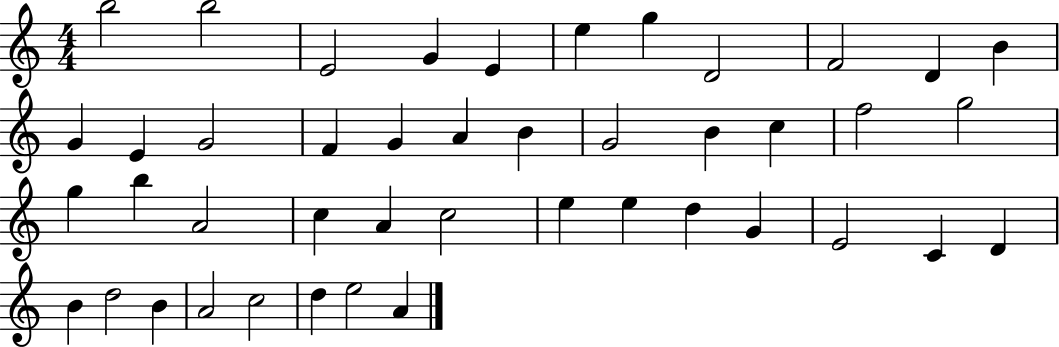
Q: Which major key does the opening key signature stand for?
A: C major